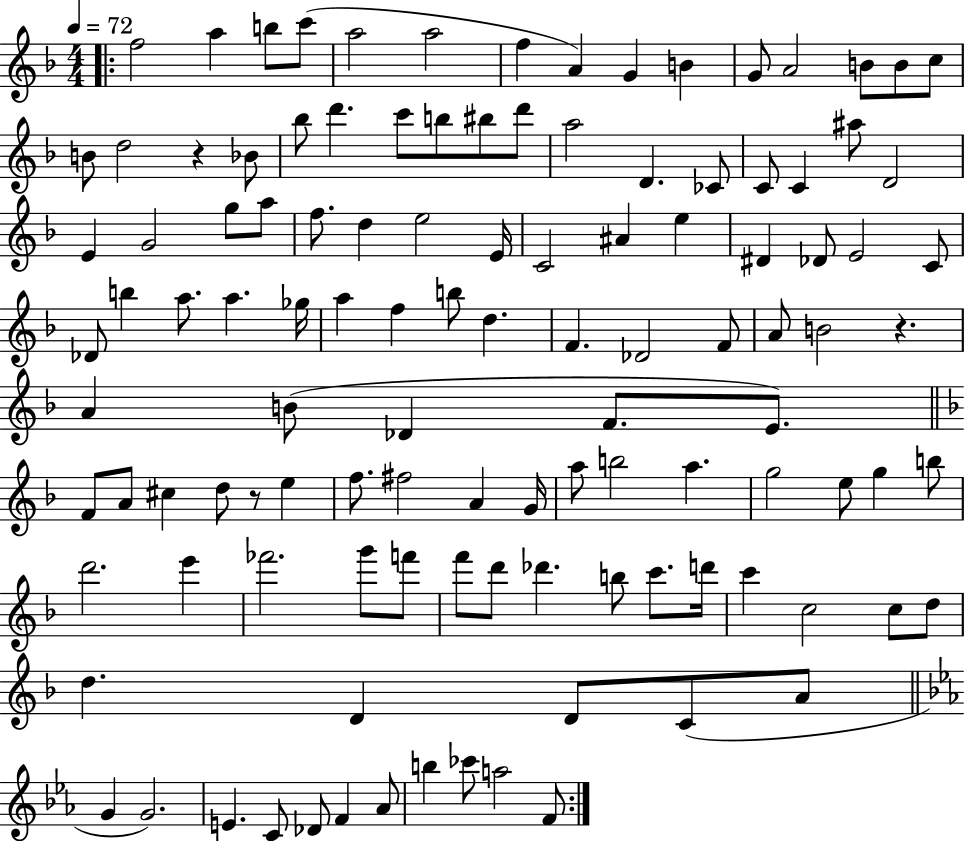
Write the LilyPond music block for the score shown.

{
  \clef treble
  \numericTimeSignature
  \time 4/4
  \key f \major
  \tempo 4 = 72
  \repeat volta 2 { \bar ".|:" f''2 a''4 b''8 c'''8( | a''2 a''2 | f''4 a'4) g'4 b'4 | g'8 a'2 b'8 b'8 c''8 | \break b'8 d''2 r4 bes'8 | bes''8 d'''4. c'''8 b''8 bis''8 d'''8 | a''2 d'4. ces'8 | c'8 c'4 ais''8 d'2 | \break e'4 g'2 g''8 a''8 | f''8. d''4 e''2 e'16 | c'2 ais'4 e''4 | dis'4 des'8 e'2 c'8 | \break des'8 b''4 a''8. a''4. ges''16 | a''4 f''4 b''8 d''4. | f'4. des'2 f'8 | a'8 b'2 r4. | \break a'4 b'8( des'4 f'8. e'8.) | \bar "||" \break \key f \major f'8 a'8 cis''4 d''8 r8 e''4 | f''8. fis''2 a'4 g'16 | a''8 b''2 a''4. | g''2 e''8 g''4 b''8 | \break d'''2. e'''4 | fes'''2. g'''8 f'''8 | f'''8 d'''8 des'''4. b''8 c'''8. d'''16 | c'''4 c''2 c''8 d''8 | \break d''4. d'4 d'8 c'8( a'8 | \bar "||" \break \key ees \major g'4 g'2.) | e'4. c'8 des'8 f'4 aes'8 | b''4 ces'''8 a''2 f'8 | }
}